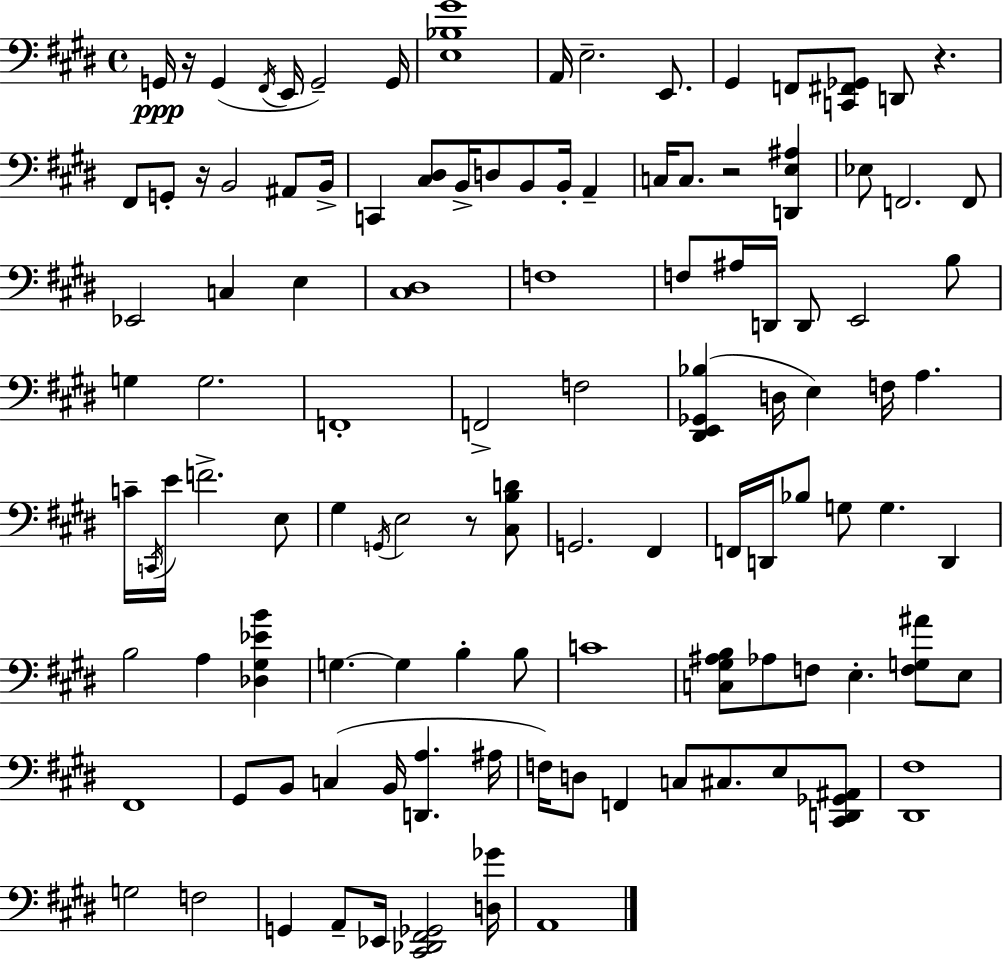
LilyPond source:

{
  \clef bass
  \time 4/4
  \defaultTimeSignature
  \key e \major
  g,16\ppp r16 g,4( \acciaccatura { fis,16 } e,16 g,2--) g,16 | <e bes gis'>1 | a,16 e2.-- e,8. | gis,4 f,8 <c, fis, ges,>8 d,8 r4. | \break fis,8 g,8-. r16 b,2 ais,8 b,16-> | c,4 <cis dis>8 b,16-> d8 b,8 b,16-. a,4-- | c16 c8. r2 <d, e ais>4 | ees8 f,2. f,8 | \break ees,2 c4 e4 | <cis dis>1 | f1 | f8 ais16 d,16 d,8 e,2 b8 | \break g4 g2. | f,1-. | f,2-> f2 | <dis, e, ges, bes>4( d16 e4) f16 a4. | \break c'16-- \acciaccatura { c,16 } e'16 f'2.-> e8 | gis4 \acciaccatura { g,16 } e2 r8 <cis b d'>8 | g,2. fis,4 | f,16 d,16 bes8 g8 g4. d,4 | \break b2 a4 <des gis ees' b'>4 | g4.~ g4 b4-. b8 | c'1 | <c gis ais b>8 aes8 f8 e4.-. <f g ais'>8 e8 | \break fis,1 | gis,8 b,8 c4( b,16 <d, a>4. ais16 | f16) d8 f,4 c8 cis8. e8 <cis, d, ges, ais,>8 | <dis, fis>1 | \break g2 f2 | g,4 a,8-- ees,16 <cis, des, fis, ges,>2 <d ges'>16 | a,1 | \bar "|."
}